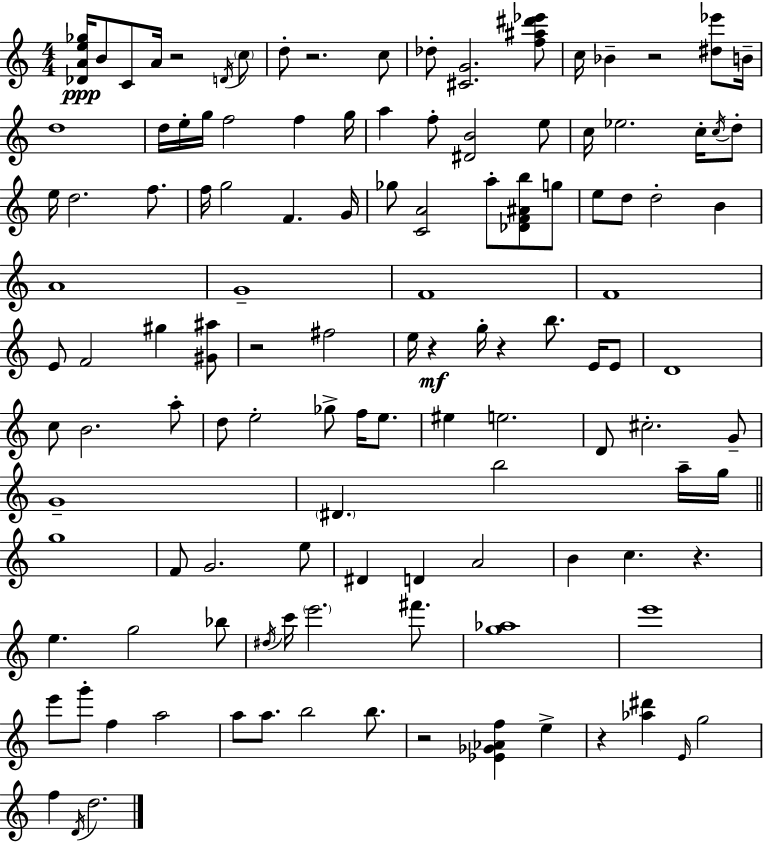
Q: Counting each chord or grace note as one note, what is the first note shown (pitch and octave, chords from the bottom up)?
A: [Db4,A4,E5,Gb5]